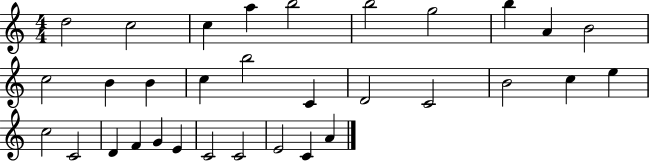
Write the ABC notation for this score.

X:1
T:
M:4/4
L:1/8
K:C
d4 c4 | c2 a2 b4 | b4 g4 | b2 A2 B4 |
c4 B2 B2 | c2 b4 C2 | D4 C4 | B4 c2 e2 |
c4 C4 | D2 F2 G2 E2 | C4 C4 | E4 C2 A2 |]